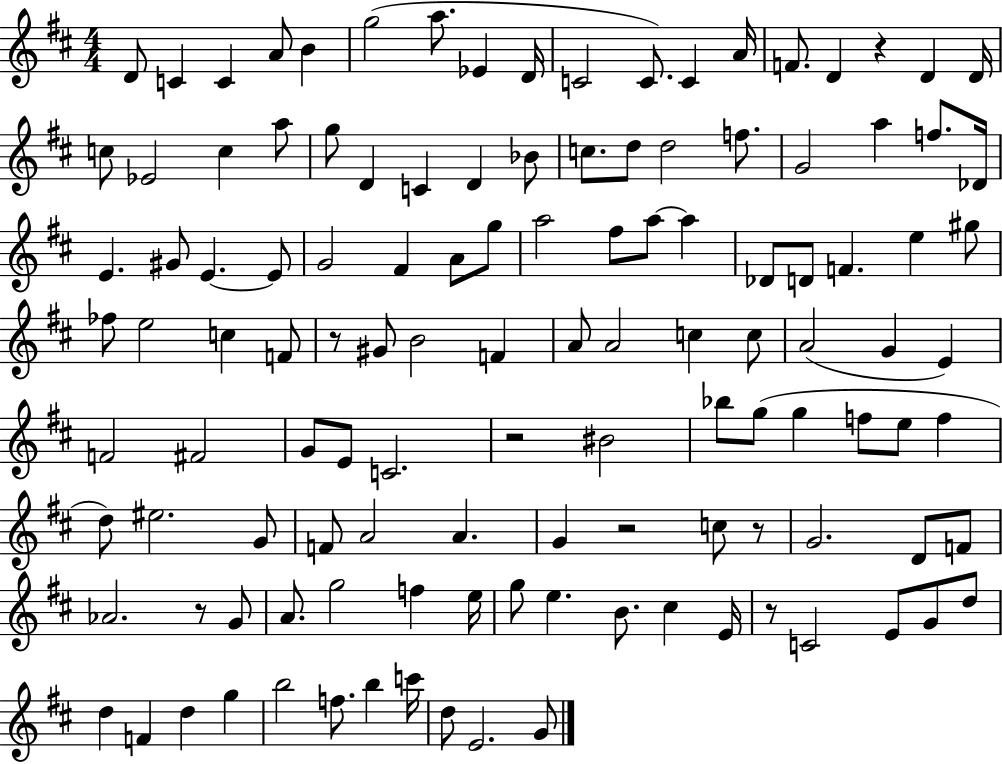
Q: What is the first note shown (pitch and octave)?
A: D4